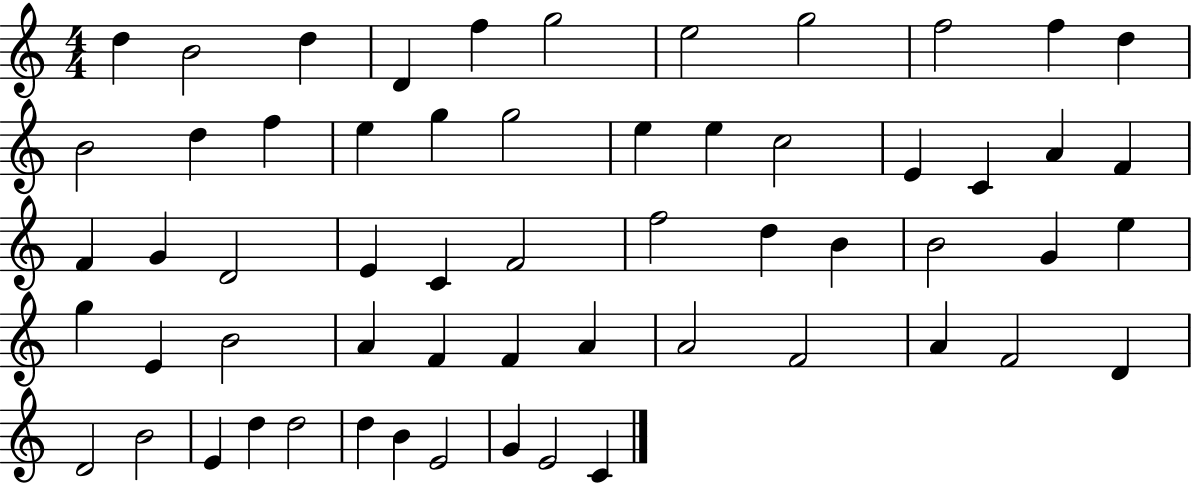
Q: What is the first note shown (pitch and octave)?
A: D5